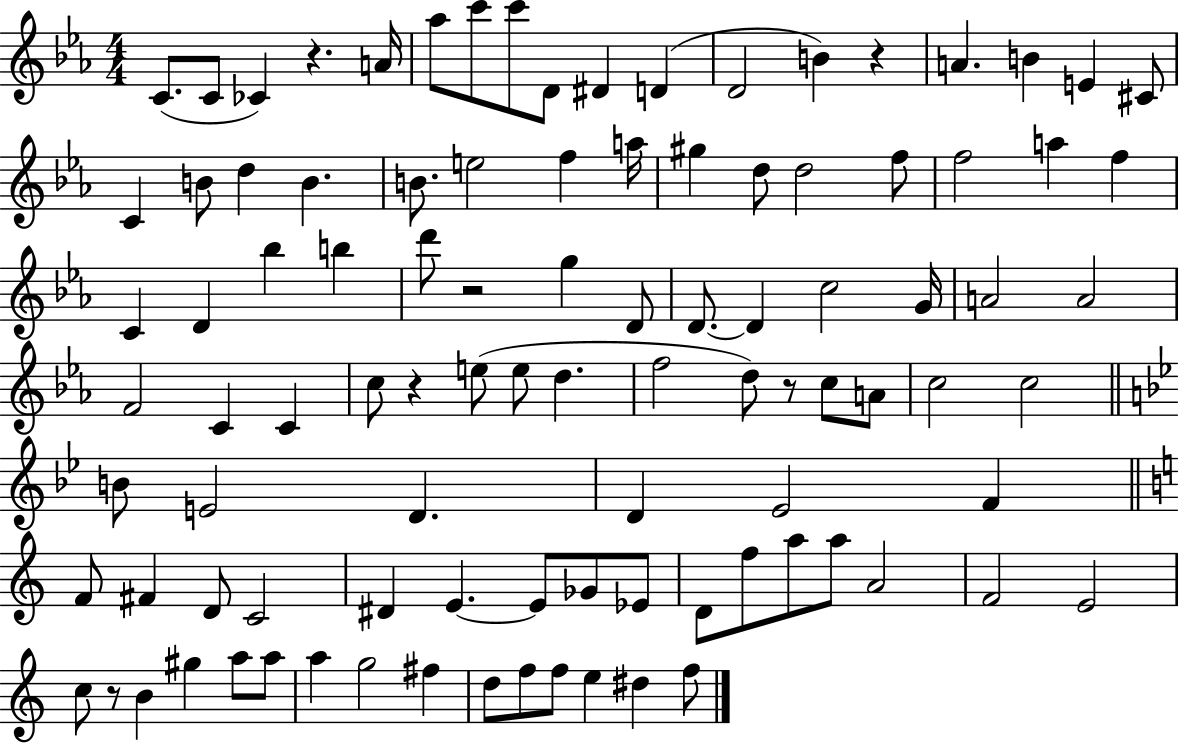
{
  \clef treble
  \numericTimeSignature
  \time 4/4
  \key ees \major
  c'8.( c'8 ces'4) r4. a'16 | aes''8 c'''8 c'''8 d'8 dis'4 d'4( | d'2 b'4) r4 | a'4. b'4 e'4 cis'8 | \break c'4 b'8 d''4 b'4. | b'8. e''2 f''4 a''16 | gis''4 d''8 d''2 f''8 | f''2 a''4 f''4 | \break c'4 d'4 bes''4 b''4 | d'''8 r2 g''4 d'8 | d'8.~ d'4 c''2 g'16 | a'2 a'2 | \break f'2 c'4 c'4 | c''8 r4 e''8( e''8 d''4. | f''2 d''8) r8 c''8 a'8 | c''2 c''2 | \break \bar "||" \break \key bes \major b'8 e'2 d'4. | d'4 ees'2 f'4 | \bar "||" \break \key c \major f'8 fis'4 d'8 c'2 | dis'4 e'4.~ e'8 ges'8 ees'8 | d'8 f''8 a''8 a''8 a'2 | f'2 e'2 | \break c''8 r8 b'4 gis''4 a''8 a''8 | a''4 g''2 fis''4 | d''8 f''8 f''8 e''4 dis''4 f''8 | \bar "|."
}